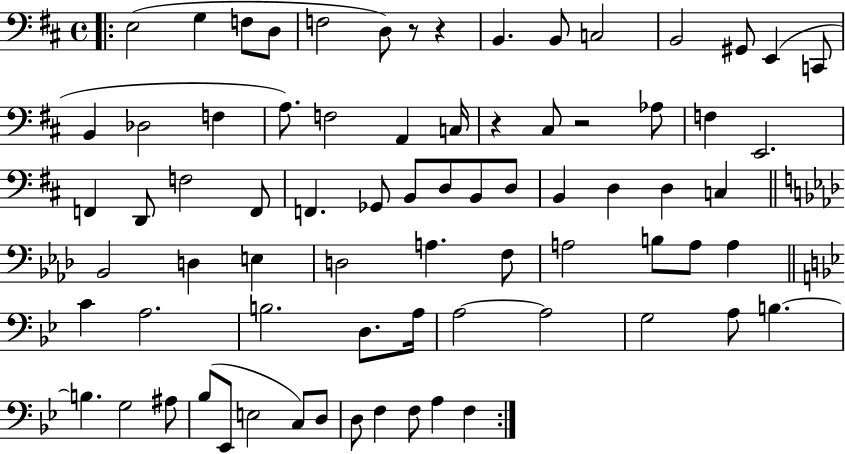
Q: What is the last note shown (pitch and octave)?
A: F3